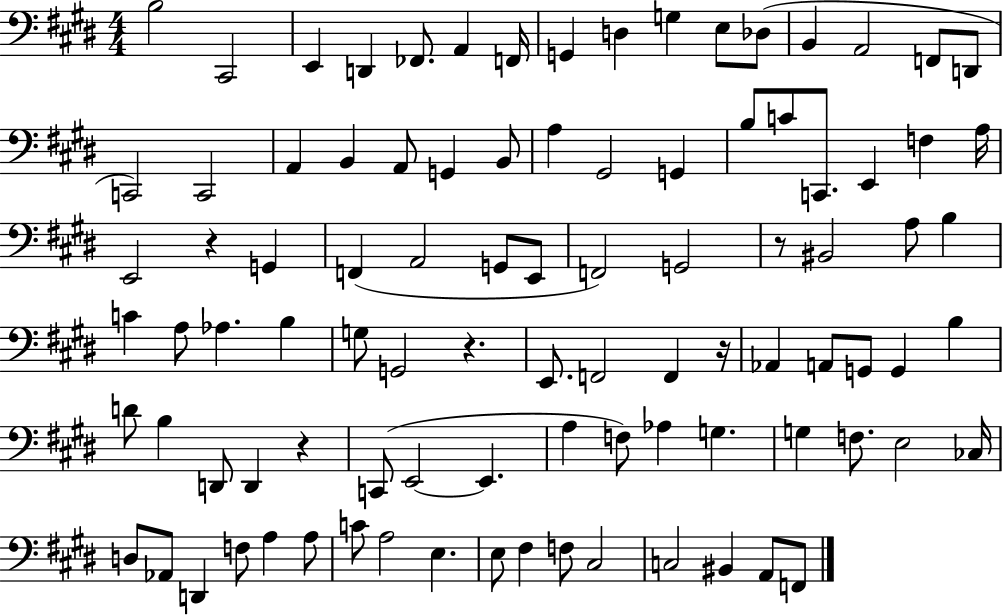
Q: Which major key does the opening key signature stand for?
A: E major